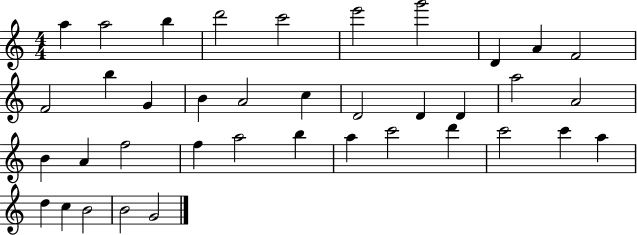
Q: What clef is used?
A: treble